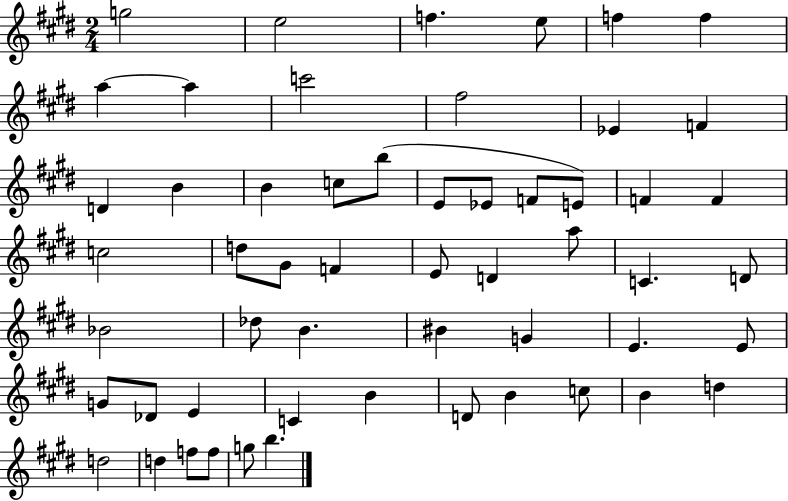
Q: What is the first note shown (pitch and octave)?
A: G5